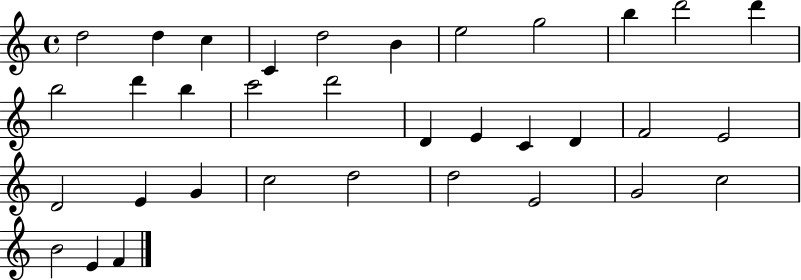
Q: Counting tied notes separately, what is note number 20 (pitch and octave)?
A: D4